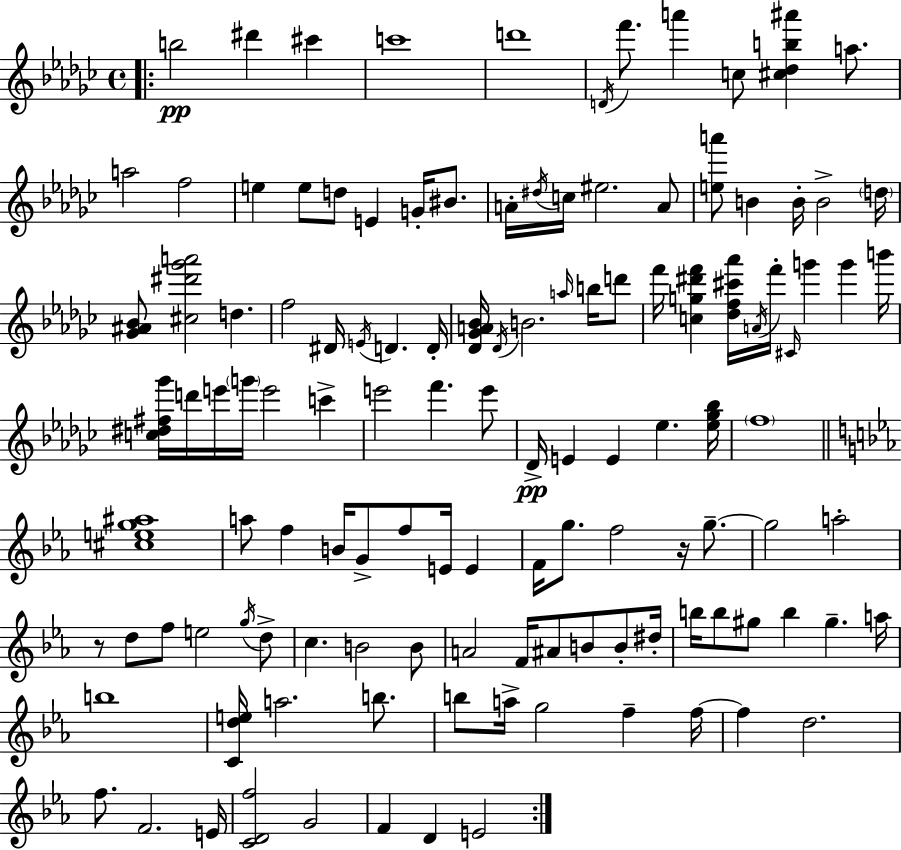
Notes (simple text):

B5/h D#6/q C#6/q C6/w D6/w {D4/s} F6/e. A6/q C5/e [C#5,Db5,B5,A#6]/q A5/e. A5/h F5/h E5/q E5/e D5/e E4/q G4/s B#4/e. A4/s {D#5/s} C5/s E#5/h. A4/e [E5,A6]/e B4/q B4/s B4/h D5/s [Gb4,A#4,Bb4]/e [C#5,D#6,Gb6,A6]/h D5/q. F5/h D#4/s {E4/s} D4/q. D4/s [Db4,Gb4,A4,Bb4]/s {Db4/s} B4/h. {A5/s} B5/s D6/e F6/s [C5,G5,D#6,F6]/q [Db5,F5,C#6,Ab6]/s {A4/s} F6/s {C#4/s} G6/q G6/q B6/s [C5,D#5,F#5,Gb6]/s D6/s E6/s G6/s E6/h C6/q E6/h F6/q. E6/e Db4/s E4/q E4/q Eb5/q. [Eb5,Gb5,Bb5]/s F5/w [C#5,E5,G5,A#5]/w A5/e F5/q B4/s G4/e F5/e E4/s E4/q F4/s G5/e. F5/h R/s G5/e. G5/h A5/h R/e D5/e F5/e E5/h {G5/s} D5/e C5/q. B4/h B4/e A4/h F4/s A#4/e B4/e B4/e D#5/s B5/s B5/e G#5/e B5/q G#5/q. A5/s B5/w [C4,D5,E5]/s A5/h. B5/e. B5/e A5/s G5/h F5/q F5/s F5/q D5/h. F5/e. F4/h. E4/s [C4,D4,F5]/h G4/h F4/q D4/q E4/h